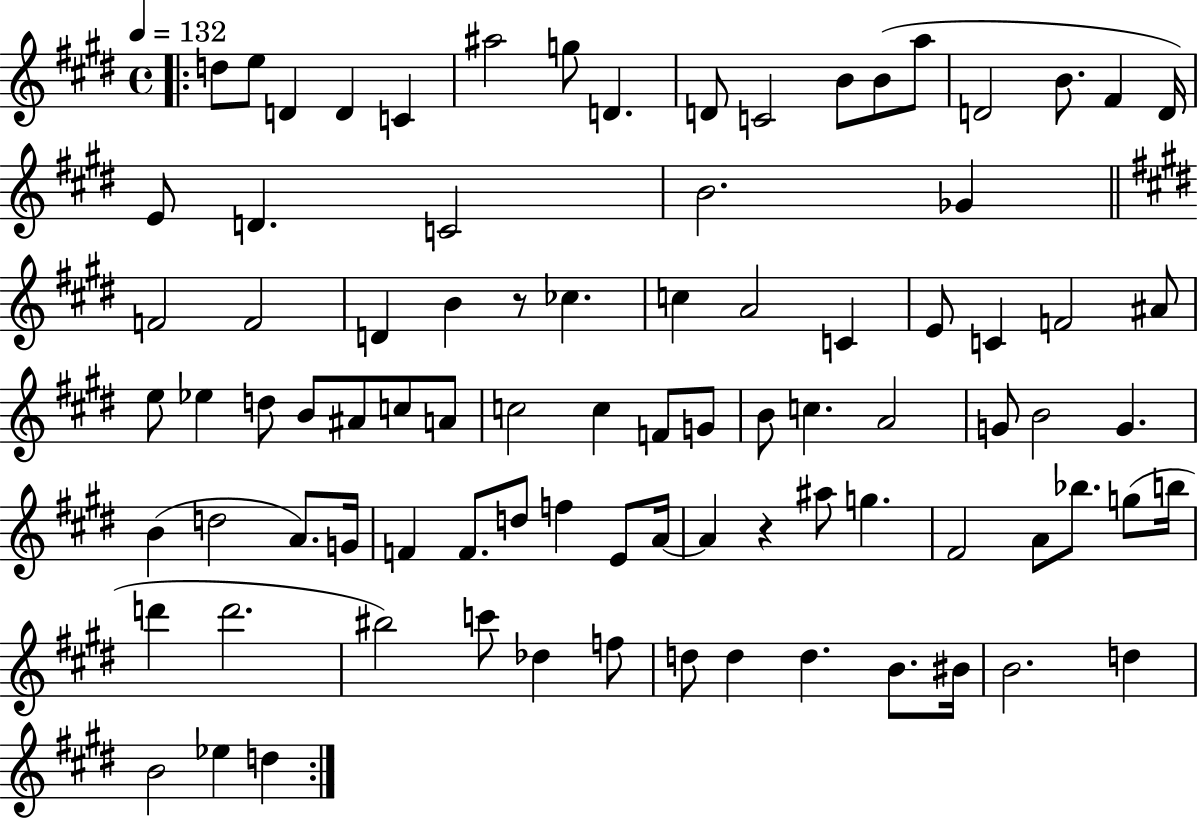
D5/e E5/e D4/q D4/q C4/q A#5/h G5/e D4/q. D4/e C4/h B4/e B4/e A5/e D4/h B4/e. F#4/q D4/s E4/e D4/q. C4/h B4/h. Gb4/q F4/h F4/h D4/q B4/q R/e Cb5/q. C5/q A4/h C4/q E4/e C4/q F4/h A#4/e E5/e Eb5/q D5/e B4/e A#4/e C5/e A4/e C5/h C5/q F4/e G4/e B4/e C5/q. A4/h G4/e B4/h G4/q. B4/q D5/h A4/e. G4/s F4/q F4/e. D5/e F5/q E4/e A4/s A4/q R/q A#5/e G5/q. F#4/h A4/e Bb5/e. G5/e B5/s D6/q D6/h. B#5/h C6/e Db5/q F5/e D5/e D5/q D5/q. B4/e. B#4/s B4/h. D5/q B4/h Eb5/q D5/q